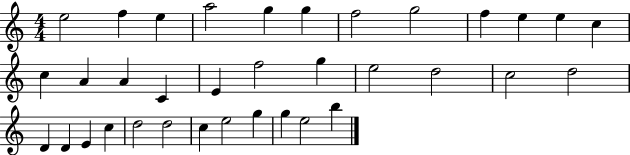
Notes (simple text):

E5/h F5/q E5/q A5/h G5/q G5/q F5/h G5/h F5/q E5/q E5/q C5/q C5/q A4/q A4/q C4/q E4/q F5/h G5/q E5/h D5/h C5/h D5/h D4/q D4/q E4/q C5/q D5/h D5/h C5/q E5/h G5/q G5/q E5/h B5/q